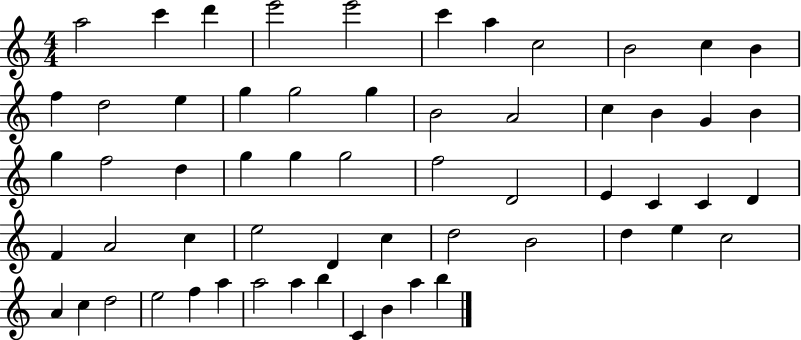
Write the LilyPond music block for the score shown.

{
  \clef treble
  \numericTimeSignature
  \time 4/4
  \key c \major
  a''2 c'''4 d'''4 | e'''2 e'''2 | c'''4 a''4 c''2 | b'2 c''4 b'4 | \break f''4 d''2 e''4 | g''4 g''2 g''4 | b'2 a'2 | c''4 b'4 g'4 b'4 | \break g''4 f''2 d''4 | g''4 g''4 g''2 | f''2 d'2 | e'4 c'4 c'4 d'4 | \break f'4 a'2 c''4 | e''2 d'4 c''4 | d''2 b'2 | d''4 e''4 c''2 | \break a'4 c''4 d''2 | e''2 f''4 a''4 | a''2 a''4 b''4 | c'4 b'4 a''4 b''4 | \break \bar "|."
}